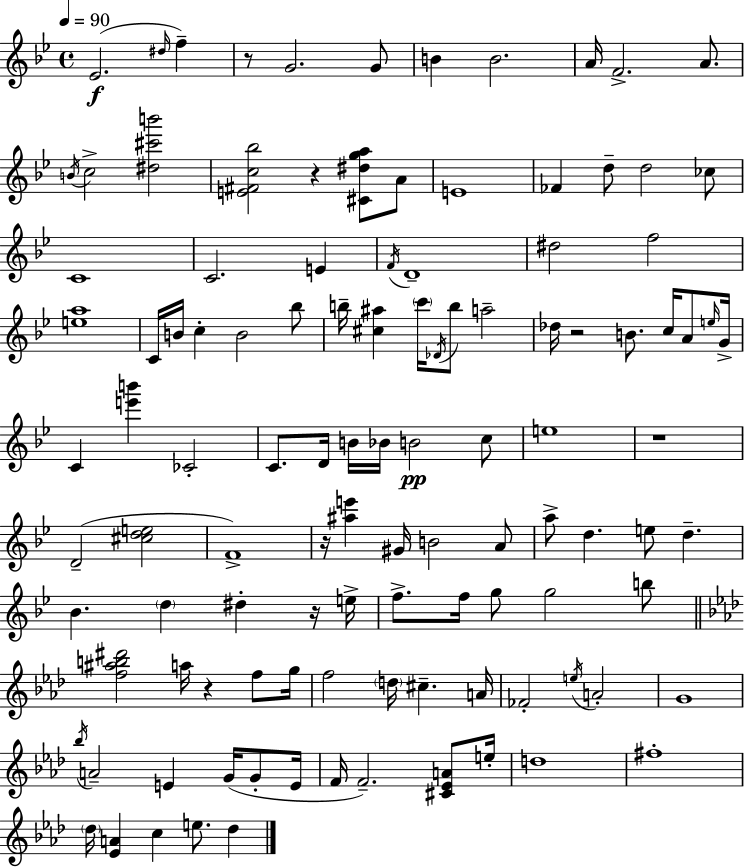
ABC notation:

X:1
T:
M:C
L:1/8
Q:1/4=90
K:Gm
(!f!E6 {^d/2} !tenuto!f2) | z G6 G | =B2 =B6 | A/2 !accent!F6 A3/2 |
{/=B/2} !accent!c4 [^d^c'=b']4 | [=E^Fcb]4 z2 [^C^dga] A | =E8 | _F2 !tenuto!d d4 _c |
C8 | C6 =E2 | {/F/2} !tenuto!D8 | ^d4 f4 |
[=ea]8 | C/2 =B/2 .c2 =B4 _b | !tenuto!=b/2 [^c^a]2 =c'/2 {/_D/2} =b !tenuto!=a4 | _d/2 z4 =B3/2 c/2 A {=e/2} !accent!G/2 |
C2 [=e'=b']2 ._C4 | C3/2 D/2 =B/2 _B/2 !pp!=B4 c | =e8 | z8 |
(!tenuto!D4 [^cd=e]4 | !accent!F8) | z/2 [^a=e']2 ^G/2 =B4 =A | !accent!a d3 =e !tenuto!d3 |
B3 d2 .^d2 z/2 !accent!=e/2 | !accent!f3/2 f/2 g g4 =b ||
K:Ab
[f^a=b^d']4 =a/2 z2 f g/2 | f4 =d/2 !tenuto!^c3 =A/2 | ._F4 {/=e/2} .=A4 | G8 |
{/b/2} !tenuto!=A4 =E2 (G/2 .G =E/2 | F/2 !tenuto!F6) [^CE=A] .=e/2 | =d8 | .^f8 |
d/2 [E=A]2 c2 =e3/2 d2 |]